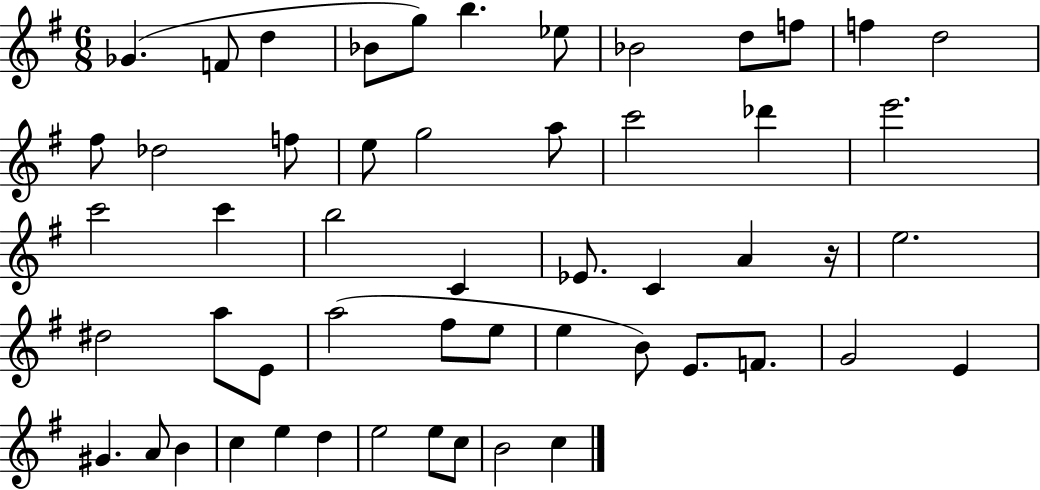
{
  \clef treble
  \numericTimeSignature
  \time 6/8
  \key g \major
  ges'4.( f'8 d''4 | bes'8 g''8) b''4. ees''8 | bes'2 d''8 f''8 | f''4 d''2 | \break fis''8 des''2 f''8 | e''8 g''2 a''8 | c'''2 des'''4 | e'''2. | \break c'''2 c'''4 | b''2 c'4 | ees'8. c'4 a'4 r16 | e''2. | \break dis''2 a''8 e'8 | a''2( fis''8 e''8 | e''4 b'8) e'8. f'8. | g'2 e'4 | \break gis'4. a'8 b'4 | c''4 e''4 d''4 | e''2 e''8 c''8 | b'2 c''4 | \break \bar "|."
}